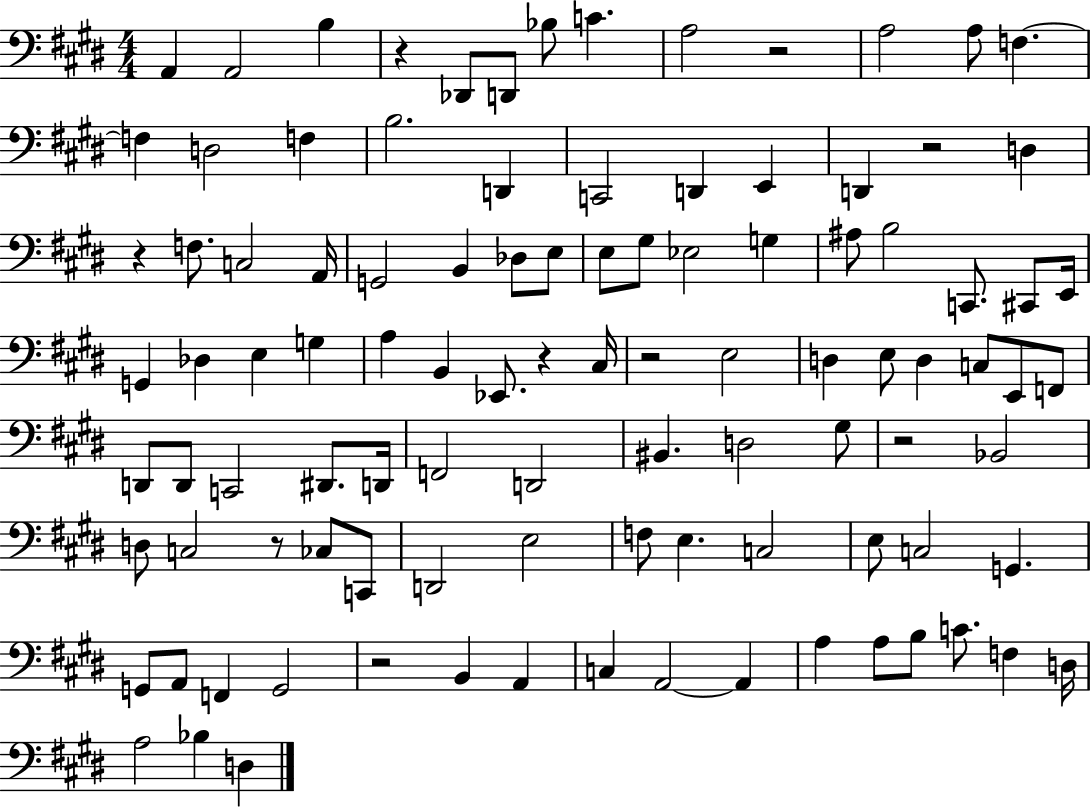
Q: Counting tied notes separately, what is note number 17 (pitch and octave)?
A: C2